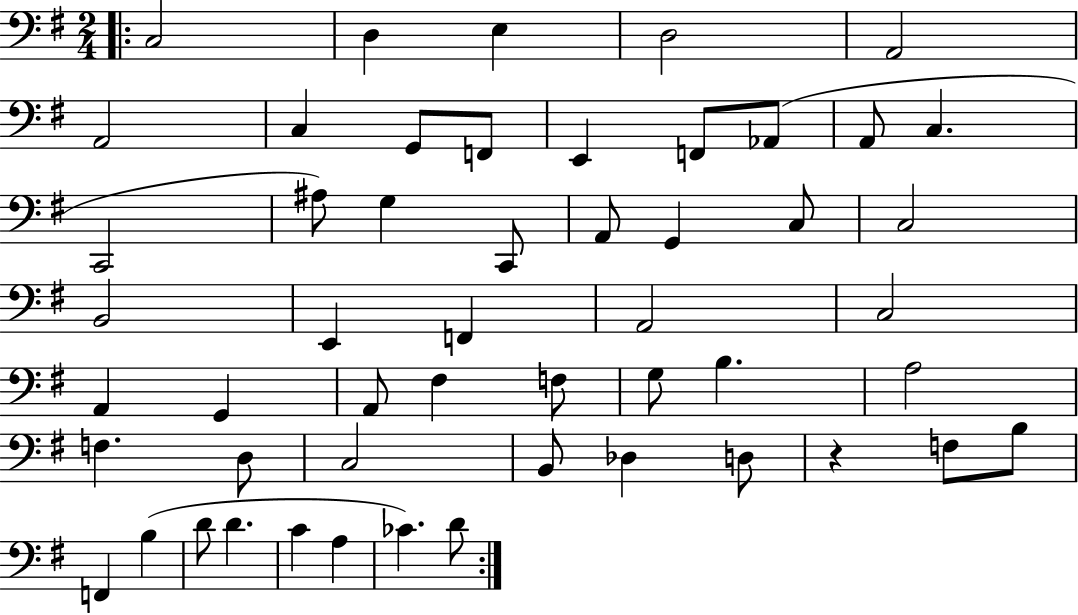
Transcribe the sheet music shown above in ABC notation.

X:1
T:
M:2/4
L:1/8
K:G clef=bass
|: C,4 | D,2 E,2 | D,4 | A,,4 |
A,,4 | C,2 G,, =F,, | E,,2 =F,, (_A,, | A,, C,3 |
C,,4 | ^A,) G,2 C,, | A,, G,,2 C, | C,4 |
B,,4 | E,,2 =F,,2 | A,,4 | C,4 |
A,,2 G,,2 | A,, F,2 =F, | G, B,3 | A,4 |
=F,3 D, | C,4 | B,, _D,2 =D, | z2 =F, B, |
=F,,2 (B,2 | D D3 | C2 A,2 | _C3) D :|